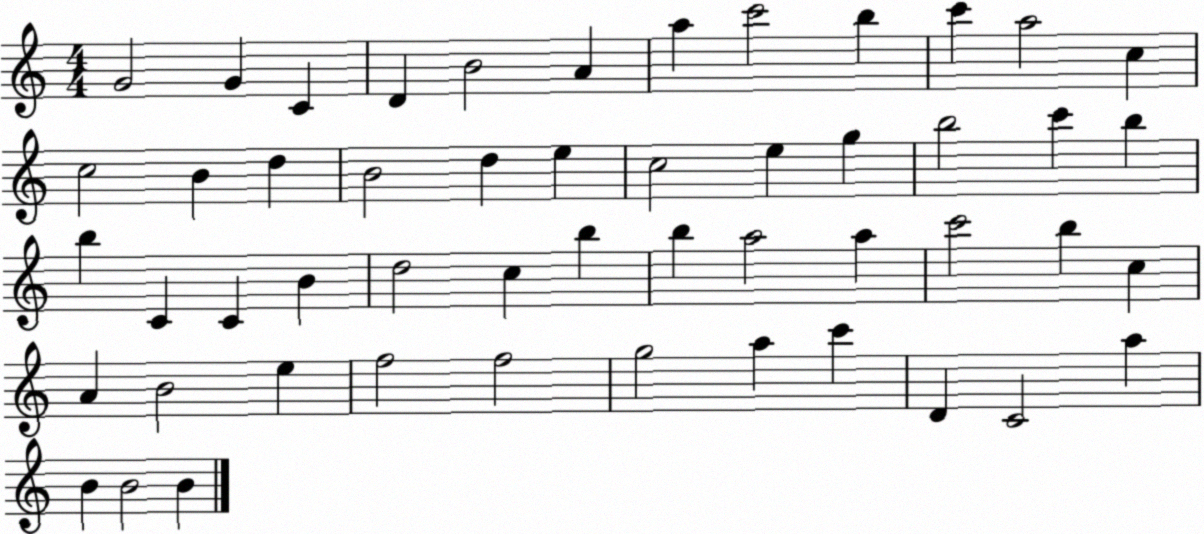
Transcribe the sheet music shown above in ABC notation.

X:1
T:
M:4/4
L:1/8
K:C
G4 G2 C2 | D2 B4 A2 | a2 c'4 b2 | c'2 a4 c2 |
c4 B2 d2 | B4 d2 e2 | c4 e2 g2 | b4 c'2 b2 |
b2 C2 C2 B2 | d4 c2 b2 | b2 a4 a2 | c'4 b2 c2 |
A2 B4 e2 | f4 f4 | g4 a2 c'2 | D2 C4 a2 |
B2 B4 B2 |]